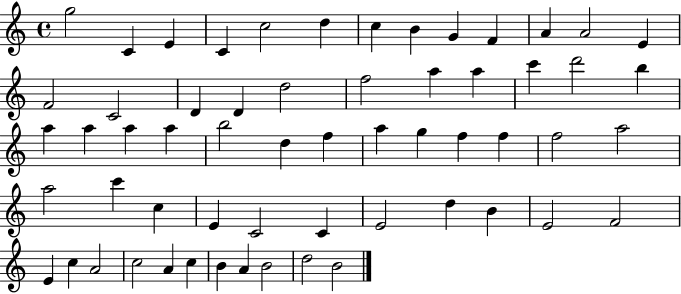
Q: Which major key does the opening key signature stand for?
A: C major